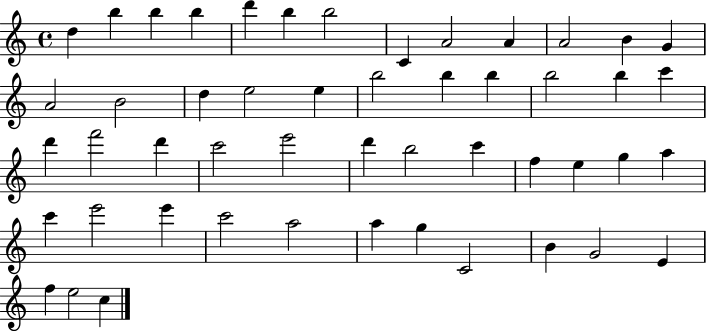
X:1
T:
M:C
L:1/8
K:C
d2 b2 b2 b2 | d'2 b2 b4 | C2 A4 A2 | A4 B2 G2 |
A4 B4 | d2 e4 e2 | b4 b2 b2 | b4 b2 c'2 |
d'2 f'4 d'2 | c'4 e'4 | d'2 b4 c'2 | f2 e2 g2 a2 |
c'2 e'4 e'2 | c'4 a4 | a2 g2 C4 | B2 G4 E2 |
f2 e4 c2 |]